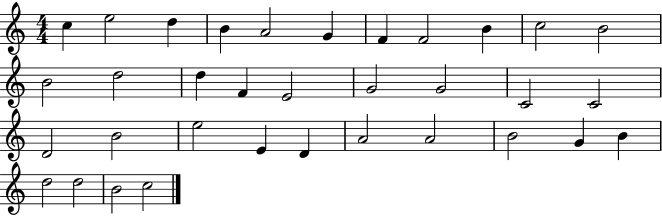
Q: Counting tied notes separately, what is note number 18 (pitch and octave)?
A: G4